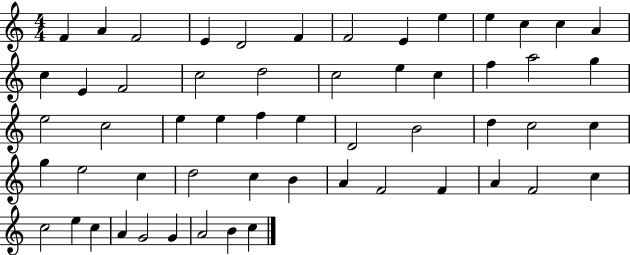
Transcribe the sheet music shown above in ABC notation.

X:1
T:
M:4/4
L:1/8
K:C
F2 A2 F4 | E2 D4 F2 | F4 E2 e2 | e2 c2 c2 A2 |
c2 E2 F4 | c4 d4 | c4 e2 c2 | f2 a4 g2 |
e4 c4 | e2 e2 f2 e2 | D4 B4 | d2 c4 c2 |
g2 e4 c2 | d4 c2 B2 | A2 F4 F2 | A2 F4 c2 |
c4 e2 c2 | A2 G4 G2 | A4 B2 c2 |]